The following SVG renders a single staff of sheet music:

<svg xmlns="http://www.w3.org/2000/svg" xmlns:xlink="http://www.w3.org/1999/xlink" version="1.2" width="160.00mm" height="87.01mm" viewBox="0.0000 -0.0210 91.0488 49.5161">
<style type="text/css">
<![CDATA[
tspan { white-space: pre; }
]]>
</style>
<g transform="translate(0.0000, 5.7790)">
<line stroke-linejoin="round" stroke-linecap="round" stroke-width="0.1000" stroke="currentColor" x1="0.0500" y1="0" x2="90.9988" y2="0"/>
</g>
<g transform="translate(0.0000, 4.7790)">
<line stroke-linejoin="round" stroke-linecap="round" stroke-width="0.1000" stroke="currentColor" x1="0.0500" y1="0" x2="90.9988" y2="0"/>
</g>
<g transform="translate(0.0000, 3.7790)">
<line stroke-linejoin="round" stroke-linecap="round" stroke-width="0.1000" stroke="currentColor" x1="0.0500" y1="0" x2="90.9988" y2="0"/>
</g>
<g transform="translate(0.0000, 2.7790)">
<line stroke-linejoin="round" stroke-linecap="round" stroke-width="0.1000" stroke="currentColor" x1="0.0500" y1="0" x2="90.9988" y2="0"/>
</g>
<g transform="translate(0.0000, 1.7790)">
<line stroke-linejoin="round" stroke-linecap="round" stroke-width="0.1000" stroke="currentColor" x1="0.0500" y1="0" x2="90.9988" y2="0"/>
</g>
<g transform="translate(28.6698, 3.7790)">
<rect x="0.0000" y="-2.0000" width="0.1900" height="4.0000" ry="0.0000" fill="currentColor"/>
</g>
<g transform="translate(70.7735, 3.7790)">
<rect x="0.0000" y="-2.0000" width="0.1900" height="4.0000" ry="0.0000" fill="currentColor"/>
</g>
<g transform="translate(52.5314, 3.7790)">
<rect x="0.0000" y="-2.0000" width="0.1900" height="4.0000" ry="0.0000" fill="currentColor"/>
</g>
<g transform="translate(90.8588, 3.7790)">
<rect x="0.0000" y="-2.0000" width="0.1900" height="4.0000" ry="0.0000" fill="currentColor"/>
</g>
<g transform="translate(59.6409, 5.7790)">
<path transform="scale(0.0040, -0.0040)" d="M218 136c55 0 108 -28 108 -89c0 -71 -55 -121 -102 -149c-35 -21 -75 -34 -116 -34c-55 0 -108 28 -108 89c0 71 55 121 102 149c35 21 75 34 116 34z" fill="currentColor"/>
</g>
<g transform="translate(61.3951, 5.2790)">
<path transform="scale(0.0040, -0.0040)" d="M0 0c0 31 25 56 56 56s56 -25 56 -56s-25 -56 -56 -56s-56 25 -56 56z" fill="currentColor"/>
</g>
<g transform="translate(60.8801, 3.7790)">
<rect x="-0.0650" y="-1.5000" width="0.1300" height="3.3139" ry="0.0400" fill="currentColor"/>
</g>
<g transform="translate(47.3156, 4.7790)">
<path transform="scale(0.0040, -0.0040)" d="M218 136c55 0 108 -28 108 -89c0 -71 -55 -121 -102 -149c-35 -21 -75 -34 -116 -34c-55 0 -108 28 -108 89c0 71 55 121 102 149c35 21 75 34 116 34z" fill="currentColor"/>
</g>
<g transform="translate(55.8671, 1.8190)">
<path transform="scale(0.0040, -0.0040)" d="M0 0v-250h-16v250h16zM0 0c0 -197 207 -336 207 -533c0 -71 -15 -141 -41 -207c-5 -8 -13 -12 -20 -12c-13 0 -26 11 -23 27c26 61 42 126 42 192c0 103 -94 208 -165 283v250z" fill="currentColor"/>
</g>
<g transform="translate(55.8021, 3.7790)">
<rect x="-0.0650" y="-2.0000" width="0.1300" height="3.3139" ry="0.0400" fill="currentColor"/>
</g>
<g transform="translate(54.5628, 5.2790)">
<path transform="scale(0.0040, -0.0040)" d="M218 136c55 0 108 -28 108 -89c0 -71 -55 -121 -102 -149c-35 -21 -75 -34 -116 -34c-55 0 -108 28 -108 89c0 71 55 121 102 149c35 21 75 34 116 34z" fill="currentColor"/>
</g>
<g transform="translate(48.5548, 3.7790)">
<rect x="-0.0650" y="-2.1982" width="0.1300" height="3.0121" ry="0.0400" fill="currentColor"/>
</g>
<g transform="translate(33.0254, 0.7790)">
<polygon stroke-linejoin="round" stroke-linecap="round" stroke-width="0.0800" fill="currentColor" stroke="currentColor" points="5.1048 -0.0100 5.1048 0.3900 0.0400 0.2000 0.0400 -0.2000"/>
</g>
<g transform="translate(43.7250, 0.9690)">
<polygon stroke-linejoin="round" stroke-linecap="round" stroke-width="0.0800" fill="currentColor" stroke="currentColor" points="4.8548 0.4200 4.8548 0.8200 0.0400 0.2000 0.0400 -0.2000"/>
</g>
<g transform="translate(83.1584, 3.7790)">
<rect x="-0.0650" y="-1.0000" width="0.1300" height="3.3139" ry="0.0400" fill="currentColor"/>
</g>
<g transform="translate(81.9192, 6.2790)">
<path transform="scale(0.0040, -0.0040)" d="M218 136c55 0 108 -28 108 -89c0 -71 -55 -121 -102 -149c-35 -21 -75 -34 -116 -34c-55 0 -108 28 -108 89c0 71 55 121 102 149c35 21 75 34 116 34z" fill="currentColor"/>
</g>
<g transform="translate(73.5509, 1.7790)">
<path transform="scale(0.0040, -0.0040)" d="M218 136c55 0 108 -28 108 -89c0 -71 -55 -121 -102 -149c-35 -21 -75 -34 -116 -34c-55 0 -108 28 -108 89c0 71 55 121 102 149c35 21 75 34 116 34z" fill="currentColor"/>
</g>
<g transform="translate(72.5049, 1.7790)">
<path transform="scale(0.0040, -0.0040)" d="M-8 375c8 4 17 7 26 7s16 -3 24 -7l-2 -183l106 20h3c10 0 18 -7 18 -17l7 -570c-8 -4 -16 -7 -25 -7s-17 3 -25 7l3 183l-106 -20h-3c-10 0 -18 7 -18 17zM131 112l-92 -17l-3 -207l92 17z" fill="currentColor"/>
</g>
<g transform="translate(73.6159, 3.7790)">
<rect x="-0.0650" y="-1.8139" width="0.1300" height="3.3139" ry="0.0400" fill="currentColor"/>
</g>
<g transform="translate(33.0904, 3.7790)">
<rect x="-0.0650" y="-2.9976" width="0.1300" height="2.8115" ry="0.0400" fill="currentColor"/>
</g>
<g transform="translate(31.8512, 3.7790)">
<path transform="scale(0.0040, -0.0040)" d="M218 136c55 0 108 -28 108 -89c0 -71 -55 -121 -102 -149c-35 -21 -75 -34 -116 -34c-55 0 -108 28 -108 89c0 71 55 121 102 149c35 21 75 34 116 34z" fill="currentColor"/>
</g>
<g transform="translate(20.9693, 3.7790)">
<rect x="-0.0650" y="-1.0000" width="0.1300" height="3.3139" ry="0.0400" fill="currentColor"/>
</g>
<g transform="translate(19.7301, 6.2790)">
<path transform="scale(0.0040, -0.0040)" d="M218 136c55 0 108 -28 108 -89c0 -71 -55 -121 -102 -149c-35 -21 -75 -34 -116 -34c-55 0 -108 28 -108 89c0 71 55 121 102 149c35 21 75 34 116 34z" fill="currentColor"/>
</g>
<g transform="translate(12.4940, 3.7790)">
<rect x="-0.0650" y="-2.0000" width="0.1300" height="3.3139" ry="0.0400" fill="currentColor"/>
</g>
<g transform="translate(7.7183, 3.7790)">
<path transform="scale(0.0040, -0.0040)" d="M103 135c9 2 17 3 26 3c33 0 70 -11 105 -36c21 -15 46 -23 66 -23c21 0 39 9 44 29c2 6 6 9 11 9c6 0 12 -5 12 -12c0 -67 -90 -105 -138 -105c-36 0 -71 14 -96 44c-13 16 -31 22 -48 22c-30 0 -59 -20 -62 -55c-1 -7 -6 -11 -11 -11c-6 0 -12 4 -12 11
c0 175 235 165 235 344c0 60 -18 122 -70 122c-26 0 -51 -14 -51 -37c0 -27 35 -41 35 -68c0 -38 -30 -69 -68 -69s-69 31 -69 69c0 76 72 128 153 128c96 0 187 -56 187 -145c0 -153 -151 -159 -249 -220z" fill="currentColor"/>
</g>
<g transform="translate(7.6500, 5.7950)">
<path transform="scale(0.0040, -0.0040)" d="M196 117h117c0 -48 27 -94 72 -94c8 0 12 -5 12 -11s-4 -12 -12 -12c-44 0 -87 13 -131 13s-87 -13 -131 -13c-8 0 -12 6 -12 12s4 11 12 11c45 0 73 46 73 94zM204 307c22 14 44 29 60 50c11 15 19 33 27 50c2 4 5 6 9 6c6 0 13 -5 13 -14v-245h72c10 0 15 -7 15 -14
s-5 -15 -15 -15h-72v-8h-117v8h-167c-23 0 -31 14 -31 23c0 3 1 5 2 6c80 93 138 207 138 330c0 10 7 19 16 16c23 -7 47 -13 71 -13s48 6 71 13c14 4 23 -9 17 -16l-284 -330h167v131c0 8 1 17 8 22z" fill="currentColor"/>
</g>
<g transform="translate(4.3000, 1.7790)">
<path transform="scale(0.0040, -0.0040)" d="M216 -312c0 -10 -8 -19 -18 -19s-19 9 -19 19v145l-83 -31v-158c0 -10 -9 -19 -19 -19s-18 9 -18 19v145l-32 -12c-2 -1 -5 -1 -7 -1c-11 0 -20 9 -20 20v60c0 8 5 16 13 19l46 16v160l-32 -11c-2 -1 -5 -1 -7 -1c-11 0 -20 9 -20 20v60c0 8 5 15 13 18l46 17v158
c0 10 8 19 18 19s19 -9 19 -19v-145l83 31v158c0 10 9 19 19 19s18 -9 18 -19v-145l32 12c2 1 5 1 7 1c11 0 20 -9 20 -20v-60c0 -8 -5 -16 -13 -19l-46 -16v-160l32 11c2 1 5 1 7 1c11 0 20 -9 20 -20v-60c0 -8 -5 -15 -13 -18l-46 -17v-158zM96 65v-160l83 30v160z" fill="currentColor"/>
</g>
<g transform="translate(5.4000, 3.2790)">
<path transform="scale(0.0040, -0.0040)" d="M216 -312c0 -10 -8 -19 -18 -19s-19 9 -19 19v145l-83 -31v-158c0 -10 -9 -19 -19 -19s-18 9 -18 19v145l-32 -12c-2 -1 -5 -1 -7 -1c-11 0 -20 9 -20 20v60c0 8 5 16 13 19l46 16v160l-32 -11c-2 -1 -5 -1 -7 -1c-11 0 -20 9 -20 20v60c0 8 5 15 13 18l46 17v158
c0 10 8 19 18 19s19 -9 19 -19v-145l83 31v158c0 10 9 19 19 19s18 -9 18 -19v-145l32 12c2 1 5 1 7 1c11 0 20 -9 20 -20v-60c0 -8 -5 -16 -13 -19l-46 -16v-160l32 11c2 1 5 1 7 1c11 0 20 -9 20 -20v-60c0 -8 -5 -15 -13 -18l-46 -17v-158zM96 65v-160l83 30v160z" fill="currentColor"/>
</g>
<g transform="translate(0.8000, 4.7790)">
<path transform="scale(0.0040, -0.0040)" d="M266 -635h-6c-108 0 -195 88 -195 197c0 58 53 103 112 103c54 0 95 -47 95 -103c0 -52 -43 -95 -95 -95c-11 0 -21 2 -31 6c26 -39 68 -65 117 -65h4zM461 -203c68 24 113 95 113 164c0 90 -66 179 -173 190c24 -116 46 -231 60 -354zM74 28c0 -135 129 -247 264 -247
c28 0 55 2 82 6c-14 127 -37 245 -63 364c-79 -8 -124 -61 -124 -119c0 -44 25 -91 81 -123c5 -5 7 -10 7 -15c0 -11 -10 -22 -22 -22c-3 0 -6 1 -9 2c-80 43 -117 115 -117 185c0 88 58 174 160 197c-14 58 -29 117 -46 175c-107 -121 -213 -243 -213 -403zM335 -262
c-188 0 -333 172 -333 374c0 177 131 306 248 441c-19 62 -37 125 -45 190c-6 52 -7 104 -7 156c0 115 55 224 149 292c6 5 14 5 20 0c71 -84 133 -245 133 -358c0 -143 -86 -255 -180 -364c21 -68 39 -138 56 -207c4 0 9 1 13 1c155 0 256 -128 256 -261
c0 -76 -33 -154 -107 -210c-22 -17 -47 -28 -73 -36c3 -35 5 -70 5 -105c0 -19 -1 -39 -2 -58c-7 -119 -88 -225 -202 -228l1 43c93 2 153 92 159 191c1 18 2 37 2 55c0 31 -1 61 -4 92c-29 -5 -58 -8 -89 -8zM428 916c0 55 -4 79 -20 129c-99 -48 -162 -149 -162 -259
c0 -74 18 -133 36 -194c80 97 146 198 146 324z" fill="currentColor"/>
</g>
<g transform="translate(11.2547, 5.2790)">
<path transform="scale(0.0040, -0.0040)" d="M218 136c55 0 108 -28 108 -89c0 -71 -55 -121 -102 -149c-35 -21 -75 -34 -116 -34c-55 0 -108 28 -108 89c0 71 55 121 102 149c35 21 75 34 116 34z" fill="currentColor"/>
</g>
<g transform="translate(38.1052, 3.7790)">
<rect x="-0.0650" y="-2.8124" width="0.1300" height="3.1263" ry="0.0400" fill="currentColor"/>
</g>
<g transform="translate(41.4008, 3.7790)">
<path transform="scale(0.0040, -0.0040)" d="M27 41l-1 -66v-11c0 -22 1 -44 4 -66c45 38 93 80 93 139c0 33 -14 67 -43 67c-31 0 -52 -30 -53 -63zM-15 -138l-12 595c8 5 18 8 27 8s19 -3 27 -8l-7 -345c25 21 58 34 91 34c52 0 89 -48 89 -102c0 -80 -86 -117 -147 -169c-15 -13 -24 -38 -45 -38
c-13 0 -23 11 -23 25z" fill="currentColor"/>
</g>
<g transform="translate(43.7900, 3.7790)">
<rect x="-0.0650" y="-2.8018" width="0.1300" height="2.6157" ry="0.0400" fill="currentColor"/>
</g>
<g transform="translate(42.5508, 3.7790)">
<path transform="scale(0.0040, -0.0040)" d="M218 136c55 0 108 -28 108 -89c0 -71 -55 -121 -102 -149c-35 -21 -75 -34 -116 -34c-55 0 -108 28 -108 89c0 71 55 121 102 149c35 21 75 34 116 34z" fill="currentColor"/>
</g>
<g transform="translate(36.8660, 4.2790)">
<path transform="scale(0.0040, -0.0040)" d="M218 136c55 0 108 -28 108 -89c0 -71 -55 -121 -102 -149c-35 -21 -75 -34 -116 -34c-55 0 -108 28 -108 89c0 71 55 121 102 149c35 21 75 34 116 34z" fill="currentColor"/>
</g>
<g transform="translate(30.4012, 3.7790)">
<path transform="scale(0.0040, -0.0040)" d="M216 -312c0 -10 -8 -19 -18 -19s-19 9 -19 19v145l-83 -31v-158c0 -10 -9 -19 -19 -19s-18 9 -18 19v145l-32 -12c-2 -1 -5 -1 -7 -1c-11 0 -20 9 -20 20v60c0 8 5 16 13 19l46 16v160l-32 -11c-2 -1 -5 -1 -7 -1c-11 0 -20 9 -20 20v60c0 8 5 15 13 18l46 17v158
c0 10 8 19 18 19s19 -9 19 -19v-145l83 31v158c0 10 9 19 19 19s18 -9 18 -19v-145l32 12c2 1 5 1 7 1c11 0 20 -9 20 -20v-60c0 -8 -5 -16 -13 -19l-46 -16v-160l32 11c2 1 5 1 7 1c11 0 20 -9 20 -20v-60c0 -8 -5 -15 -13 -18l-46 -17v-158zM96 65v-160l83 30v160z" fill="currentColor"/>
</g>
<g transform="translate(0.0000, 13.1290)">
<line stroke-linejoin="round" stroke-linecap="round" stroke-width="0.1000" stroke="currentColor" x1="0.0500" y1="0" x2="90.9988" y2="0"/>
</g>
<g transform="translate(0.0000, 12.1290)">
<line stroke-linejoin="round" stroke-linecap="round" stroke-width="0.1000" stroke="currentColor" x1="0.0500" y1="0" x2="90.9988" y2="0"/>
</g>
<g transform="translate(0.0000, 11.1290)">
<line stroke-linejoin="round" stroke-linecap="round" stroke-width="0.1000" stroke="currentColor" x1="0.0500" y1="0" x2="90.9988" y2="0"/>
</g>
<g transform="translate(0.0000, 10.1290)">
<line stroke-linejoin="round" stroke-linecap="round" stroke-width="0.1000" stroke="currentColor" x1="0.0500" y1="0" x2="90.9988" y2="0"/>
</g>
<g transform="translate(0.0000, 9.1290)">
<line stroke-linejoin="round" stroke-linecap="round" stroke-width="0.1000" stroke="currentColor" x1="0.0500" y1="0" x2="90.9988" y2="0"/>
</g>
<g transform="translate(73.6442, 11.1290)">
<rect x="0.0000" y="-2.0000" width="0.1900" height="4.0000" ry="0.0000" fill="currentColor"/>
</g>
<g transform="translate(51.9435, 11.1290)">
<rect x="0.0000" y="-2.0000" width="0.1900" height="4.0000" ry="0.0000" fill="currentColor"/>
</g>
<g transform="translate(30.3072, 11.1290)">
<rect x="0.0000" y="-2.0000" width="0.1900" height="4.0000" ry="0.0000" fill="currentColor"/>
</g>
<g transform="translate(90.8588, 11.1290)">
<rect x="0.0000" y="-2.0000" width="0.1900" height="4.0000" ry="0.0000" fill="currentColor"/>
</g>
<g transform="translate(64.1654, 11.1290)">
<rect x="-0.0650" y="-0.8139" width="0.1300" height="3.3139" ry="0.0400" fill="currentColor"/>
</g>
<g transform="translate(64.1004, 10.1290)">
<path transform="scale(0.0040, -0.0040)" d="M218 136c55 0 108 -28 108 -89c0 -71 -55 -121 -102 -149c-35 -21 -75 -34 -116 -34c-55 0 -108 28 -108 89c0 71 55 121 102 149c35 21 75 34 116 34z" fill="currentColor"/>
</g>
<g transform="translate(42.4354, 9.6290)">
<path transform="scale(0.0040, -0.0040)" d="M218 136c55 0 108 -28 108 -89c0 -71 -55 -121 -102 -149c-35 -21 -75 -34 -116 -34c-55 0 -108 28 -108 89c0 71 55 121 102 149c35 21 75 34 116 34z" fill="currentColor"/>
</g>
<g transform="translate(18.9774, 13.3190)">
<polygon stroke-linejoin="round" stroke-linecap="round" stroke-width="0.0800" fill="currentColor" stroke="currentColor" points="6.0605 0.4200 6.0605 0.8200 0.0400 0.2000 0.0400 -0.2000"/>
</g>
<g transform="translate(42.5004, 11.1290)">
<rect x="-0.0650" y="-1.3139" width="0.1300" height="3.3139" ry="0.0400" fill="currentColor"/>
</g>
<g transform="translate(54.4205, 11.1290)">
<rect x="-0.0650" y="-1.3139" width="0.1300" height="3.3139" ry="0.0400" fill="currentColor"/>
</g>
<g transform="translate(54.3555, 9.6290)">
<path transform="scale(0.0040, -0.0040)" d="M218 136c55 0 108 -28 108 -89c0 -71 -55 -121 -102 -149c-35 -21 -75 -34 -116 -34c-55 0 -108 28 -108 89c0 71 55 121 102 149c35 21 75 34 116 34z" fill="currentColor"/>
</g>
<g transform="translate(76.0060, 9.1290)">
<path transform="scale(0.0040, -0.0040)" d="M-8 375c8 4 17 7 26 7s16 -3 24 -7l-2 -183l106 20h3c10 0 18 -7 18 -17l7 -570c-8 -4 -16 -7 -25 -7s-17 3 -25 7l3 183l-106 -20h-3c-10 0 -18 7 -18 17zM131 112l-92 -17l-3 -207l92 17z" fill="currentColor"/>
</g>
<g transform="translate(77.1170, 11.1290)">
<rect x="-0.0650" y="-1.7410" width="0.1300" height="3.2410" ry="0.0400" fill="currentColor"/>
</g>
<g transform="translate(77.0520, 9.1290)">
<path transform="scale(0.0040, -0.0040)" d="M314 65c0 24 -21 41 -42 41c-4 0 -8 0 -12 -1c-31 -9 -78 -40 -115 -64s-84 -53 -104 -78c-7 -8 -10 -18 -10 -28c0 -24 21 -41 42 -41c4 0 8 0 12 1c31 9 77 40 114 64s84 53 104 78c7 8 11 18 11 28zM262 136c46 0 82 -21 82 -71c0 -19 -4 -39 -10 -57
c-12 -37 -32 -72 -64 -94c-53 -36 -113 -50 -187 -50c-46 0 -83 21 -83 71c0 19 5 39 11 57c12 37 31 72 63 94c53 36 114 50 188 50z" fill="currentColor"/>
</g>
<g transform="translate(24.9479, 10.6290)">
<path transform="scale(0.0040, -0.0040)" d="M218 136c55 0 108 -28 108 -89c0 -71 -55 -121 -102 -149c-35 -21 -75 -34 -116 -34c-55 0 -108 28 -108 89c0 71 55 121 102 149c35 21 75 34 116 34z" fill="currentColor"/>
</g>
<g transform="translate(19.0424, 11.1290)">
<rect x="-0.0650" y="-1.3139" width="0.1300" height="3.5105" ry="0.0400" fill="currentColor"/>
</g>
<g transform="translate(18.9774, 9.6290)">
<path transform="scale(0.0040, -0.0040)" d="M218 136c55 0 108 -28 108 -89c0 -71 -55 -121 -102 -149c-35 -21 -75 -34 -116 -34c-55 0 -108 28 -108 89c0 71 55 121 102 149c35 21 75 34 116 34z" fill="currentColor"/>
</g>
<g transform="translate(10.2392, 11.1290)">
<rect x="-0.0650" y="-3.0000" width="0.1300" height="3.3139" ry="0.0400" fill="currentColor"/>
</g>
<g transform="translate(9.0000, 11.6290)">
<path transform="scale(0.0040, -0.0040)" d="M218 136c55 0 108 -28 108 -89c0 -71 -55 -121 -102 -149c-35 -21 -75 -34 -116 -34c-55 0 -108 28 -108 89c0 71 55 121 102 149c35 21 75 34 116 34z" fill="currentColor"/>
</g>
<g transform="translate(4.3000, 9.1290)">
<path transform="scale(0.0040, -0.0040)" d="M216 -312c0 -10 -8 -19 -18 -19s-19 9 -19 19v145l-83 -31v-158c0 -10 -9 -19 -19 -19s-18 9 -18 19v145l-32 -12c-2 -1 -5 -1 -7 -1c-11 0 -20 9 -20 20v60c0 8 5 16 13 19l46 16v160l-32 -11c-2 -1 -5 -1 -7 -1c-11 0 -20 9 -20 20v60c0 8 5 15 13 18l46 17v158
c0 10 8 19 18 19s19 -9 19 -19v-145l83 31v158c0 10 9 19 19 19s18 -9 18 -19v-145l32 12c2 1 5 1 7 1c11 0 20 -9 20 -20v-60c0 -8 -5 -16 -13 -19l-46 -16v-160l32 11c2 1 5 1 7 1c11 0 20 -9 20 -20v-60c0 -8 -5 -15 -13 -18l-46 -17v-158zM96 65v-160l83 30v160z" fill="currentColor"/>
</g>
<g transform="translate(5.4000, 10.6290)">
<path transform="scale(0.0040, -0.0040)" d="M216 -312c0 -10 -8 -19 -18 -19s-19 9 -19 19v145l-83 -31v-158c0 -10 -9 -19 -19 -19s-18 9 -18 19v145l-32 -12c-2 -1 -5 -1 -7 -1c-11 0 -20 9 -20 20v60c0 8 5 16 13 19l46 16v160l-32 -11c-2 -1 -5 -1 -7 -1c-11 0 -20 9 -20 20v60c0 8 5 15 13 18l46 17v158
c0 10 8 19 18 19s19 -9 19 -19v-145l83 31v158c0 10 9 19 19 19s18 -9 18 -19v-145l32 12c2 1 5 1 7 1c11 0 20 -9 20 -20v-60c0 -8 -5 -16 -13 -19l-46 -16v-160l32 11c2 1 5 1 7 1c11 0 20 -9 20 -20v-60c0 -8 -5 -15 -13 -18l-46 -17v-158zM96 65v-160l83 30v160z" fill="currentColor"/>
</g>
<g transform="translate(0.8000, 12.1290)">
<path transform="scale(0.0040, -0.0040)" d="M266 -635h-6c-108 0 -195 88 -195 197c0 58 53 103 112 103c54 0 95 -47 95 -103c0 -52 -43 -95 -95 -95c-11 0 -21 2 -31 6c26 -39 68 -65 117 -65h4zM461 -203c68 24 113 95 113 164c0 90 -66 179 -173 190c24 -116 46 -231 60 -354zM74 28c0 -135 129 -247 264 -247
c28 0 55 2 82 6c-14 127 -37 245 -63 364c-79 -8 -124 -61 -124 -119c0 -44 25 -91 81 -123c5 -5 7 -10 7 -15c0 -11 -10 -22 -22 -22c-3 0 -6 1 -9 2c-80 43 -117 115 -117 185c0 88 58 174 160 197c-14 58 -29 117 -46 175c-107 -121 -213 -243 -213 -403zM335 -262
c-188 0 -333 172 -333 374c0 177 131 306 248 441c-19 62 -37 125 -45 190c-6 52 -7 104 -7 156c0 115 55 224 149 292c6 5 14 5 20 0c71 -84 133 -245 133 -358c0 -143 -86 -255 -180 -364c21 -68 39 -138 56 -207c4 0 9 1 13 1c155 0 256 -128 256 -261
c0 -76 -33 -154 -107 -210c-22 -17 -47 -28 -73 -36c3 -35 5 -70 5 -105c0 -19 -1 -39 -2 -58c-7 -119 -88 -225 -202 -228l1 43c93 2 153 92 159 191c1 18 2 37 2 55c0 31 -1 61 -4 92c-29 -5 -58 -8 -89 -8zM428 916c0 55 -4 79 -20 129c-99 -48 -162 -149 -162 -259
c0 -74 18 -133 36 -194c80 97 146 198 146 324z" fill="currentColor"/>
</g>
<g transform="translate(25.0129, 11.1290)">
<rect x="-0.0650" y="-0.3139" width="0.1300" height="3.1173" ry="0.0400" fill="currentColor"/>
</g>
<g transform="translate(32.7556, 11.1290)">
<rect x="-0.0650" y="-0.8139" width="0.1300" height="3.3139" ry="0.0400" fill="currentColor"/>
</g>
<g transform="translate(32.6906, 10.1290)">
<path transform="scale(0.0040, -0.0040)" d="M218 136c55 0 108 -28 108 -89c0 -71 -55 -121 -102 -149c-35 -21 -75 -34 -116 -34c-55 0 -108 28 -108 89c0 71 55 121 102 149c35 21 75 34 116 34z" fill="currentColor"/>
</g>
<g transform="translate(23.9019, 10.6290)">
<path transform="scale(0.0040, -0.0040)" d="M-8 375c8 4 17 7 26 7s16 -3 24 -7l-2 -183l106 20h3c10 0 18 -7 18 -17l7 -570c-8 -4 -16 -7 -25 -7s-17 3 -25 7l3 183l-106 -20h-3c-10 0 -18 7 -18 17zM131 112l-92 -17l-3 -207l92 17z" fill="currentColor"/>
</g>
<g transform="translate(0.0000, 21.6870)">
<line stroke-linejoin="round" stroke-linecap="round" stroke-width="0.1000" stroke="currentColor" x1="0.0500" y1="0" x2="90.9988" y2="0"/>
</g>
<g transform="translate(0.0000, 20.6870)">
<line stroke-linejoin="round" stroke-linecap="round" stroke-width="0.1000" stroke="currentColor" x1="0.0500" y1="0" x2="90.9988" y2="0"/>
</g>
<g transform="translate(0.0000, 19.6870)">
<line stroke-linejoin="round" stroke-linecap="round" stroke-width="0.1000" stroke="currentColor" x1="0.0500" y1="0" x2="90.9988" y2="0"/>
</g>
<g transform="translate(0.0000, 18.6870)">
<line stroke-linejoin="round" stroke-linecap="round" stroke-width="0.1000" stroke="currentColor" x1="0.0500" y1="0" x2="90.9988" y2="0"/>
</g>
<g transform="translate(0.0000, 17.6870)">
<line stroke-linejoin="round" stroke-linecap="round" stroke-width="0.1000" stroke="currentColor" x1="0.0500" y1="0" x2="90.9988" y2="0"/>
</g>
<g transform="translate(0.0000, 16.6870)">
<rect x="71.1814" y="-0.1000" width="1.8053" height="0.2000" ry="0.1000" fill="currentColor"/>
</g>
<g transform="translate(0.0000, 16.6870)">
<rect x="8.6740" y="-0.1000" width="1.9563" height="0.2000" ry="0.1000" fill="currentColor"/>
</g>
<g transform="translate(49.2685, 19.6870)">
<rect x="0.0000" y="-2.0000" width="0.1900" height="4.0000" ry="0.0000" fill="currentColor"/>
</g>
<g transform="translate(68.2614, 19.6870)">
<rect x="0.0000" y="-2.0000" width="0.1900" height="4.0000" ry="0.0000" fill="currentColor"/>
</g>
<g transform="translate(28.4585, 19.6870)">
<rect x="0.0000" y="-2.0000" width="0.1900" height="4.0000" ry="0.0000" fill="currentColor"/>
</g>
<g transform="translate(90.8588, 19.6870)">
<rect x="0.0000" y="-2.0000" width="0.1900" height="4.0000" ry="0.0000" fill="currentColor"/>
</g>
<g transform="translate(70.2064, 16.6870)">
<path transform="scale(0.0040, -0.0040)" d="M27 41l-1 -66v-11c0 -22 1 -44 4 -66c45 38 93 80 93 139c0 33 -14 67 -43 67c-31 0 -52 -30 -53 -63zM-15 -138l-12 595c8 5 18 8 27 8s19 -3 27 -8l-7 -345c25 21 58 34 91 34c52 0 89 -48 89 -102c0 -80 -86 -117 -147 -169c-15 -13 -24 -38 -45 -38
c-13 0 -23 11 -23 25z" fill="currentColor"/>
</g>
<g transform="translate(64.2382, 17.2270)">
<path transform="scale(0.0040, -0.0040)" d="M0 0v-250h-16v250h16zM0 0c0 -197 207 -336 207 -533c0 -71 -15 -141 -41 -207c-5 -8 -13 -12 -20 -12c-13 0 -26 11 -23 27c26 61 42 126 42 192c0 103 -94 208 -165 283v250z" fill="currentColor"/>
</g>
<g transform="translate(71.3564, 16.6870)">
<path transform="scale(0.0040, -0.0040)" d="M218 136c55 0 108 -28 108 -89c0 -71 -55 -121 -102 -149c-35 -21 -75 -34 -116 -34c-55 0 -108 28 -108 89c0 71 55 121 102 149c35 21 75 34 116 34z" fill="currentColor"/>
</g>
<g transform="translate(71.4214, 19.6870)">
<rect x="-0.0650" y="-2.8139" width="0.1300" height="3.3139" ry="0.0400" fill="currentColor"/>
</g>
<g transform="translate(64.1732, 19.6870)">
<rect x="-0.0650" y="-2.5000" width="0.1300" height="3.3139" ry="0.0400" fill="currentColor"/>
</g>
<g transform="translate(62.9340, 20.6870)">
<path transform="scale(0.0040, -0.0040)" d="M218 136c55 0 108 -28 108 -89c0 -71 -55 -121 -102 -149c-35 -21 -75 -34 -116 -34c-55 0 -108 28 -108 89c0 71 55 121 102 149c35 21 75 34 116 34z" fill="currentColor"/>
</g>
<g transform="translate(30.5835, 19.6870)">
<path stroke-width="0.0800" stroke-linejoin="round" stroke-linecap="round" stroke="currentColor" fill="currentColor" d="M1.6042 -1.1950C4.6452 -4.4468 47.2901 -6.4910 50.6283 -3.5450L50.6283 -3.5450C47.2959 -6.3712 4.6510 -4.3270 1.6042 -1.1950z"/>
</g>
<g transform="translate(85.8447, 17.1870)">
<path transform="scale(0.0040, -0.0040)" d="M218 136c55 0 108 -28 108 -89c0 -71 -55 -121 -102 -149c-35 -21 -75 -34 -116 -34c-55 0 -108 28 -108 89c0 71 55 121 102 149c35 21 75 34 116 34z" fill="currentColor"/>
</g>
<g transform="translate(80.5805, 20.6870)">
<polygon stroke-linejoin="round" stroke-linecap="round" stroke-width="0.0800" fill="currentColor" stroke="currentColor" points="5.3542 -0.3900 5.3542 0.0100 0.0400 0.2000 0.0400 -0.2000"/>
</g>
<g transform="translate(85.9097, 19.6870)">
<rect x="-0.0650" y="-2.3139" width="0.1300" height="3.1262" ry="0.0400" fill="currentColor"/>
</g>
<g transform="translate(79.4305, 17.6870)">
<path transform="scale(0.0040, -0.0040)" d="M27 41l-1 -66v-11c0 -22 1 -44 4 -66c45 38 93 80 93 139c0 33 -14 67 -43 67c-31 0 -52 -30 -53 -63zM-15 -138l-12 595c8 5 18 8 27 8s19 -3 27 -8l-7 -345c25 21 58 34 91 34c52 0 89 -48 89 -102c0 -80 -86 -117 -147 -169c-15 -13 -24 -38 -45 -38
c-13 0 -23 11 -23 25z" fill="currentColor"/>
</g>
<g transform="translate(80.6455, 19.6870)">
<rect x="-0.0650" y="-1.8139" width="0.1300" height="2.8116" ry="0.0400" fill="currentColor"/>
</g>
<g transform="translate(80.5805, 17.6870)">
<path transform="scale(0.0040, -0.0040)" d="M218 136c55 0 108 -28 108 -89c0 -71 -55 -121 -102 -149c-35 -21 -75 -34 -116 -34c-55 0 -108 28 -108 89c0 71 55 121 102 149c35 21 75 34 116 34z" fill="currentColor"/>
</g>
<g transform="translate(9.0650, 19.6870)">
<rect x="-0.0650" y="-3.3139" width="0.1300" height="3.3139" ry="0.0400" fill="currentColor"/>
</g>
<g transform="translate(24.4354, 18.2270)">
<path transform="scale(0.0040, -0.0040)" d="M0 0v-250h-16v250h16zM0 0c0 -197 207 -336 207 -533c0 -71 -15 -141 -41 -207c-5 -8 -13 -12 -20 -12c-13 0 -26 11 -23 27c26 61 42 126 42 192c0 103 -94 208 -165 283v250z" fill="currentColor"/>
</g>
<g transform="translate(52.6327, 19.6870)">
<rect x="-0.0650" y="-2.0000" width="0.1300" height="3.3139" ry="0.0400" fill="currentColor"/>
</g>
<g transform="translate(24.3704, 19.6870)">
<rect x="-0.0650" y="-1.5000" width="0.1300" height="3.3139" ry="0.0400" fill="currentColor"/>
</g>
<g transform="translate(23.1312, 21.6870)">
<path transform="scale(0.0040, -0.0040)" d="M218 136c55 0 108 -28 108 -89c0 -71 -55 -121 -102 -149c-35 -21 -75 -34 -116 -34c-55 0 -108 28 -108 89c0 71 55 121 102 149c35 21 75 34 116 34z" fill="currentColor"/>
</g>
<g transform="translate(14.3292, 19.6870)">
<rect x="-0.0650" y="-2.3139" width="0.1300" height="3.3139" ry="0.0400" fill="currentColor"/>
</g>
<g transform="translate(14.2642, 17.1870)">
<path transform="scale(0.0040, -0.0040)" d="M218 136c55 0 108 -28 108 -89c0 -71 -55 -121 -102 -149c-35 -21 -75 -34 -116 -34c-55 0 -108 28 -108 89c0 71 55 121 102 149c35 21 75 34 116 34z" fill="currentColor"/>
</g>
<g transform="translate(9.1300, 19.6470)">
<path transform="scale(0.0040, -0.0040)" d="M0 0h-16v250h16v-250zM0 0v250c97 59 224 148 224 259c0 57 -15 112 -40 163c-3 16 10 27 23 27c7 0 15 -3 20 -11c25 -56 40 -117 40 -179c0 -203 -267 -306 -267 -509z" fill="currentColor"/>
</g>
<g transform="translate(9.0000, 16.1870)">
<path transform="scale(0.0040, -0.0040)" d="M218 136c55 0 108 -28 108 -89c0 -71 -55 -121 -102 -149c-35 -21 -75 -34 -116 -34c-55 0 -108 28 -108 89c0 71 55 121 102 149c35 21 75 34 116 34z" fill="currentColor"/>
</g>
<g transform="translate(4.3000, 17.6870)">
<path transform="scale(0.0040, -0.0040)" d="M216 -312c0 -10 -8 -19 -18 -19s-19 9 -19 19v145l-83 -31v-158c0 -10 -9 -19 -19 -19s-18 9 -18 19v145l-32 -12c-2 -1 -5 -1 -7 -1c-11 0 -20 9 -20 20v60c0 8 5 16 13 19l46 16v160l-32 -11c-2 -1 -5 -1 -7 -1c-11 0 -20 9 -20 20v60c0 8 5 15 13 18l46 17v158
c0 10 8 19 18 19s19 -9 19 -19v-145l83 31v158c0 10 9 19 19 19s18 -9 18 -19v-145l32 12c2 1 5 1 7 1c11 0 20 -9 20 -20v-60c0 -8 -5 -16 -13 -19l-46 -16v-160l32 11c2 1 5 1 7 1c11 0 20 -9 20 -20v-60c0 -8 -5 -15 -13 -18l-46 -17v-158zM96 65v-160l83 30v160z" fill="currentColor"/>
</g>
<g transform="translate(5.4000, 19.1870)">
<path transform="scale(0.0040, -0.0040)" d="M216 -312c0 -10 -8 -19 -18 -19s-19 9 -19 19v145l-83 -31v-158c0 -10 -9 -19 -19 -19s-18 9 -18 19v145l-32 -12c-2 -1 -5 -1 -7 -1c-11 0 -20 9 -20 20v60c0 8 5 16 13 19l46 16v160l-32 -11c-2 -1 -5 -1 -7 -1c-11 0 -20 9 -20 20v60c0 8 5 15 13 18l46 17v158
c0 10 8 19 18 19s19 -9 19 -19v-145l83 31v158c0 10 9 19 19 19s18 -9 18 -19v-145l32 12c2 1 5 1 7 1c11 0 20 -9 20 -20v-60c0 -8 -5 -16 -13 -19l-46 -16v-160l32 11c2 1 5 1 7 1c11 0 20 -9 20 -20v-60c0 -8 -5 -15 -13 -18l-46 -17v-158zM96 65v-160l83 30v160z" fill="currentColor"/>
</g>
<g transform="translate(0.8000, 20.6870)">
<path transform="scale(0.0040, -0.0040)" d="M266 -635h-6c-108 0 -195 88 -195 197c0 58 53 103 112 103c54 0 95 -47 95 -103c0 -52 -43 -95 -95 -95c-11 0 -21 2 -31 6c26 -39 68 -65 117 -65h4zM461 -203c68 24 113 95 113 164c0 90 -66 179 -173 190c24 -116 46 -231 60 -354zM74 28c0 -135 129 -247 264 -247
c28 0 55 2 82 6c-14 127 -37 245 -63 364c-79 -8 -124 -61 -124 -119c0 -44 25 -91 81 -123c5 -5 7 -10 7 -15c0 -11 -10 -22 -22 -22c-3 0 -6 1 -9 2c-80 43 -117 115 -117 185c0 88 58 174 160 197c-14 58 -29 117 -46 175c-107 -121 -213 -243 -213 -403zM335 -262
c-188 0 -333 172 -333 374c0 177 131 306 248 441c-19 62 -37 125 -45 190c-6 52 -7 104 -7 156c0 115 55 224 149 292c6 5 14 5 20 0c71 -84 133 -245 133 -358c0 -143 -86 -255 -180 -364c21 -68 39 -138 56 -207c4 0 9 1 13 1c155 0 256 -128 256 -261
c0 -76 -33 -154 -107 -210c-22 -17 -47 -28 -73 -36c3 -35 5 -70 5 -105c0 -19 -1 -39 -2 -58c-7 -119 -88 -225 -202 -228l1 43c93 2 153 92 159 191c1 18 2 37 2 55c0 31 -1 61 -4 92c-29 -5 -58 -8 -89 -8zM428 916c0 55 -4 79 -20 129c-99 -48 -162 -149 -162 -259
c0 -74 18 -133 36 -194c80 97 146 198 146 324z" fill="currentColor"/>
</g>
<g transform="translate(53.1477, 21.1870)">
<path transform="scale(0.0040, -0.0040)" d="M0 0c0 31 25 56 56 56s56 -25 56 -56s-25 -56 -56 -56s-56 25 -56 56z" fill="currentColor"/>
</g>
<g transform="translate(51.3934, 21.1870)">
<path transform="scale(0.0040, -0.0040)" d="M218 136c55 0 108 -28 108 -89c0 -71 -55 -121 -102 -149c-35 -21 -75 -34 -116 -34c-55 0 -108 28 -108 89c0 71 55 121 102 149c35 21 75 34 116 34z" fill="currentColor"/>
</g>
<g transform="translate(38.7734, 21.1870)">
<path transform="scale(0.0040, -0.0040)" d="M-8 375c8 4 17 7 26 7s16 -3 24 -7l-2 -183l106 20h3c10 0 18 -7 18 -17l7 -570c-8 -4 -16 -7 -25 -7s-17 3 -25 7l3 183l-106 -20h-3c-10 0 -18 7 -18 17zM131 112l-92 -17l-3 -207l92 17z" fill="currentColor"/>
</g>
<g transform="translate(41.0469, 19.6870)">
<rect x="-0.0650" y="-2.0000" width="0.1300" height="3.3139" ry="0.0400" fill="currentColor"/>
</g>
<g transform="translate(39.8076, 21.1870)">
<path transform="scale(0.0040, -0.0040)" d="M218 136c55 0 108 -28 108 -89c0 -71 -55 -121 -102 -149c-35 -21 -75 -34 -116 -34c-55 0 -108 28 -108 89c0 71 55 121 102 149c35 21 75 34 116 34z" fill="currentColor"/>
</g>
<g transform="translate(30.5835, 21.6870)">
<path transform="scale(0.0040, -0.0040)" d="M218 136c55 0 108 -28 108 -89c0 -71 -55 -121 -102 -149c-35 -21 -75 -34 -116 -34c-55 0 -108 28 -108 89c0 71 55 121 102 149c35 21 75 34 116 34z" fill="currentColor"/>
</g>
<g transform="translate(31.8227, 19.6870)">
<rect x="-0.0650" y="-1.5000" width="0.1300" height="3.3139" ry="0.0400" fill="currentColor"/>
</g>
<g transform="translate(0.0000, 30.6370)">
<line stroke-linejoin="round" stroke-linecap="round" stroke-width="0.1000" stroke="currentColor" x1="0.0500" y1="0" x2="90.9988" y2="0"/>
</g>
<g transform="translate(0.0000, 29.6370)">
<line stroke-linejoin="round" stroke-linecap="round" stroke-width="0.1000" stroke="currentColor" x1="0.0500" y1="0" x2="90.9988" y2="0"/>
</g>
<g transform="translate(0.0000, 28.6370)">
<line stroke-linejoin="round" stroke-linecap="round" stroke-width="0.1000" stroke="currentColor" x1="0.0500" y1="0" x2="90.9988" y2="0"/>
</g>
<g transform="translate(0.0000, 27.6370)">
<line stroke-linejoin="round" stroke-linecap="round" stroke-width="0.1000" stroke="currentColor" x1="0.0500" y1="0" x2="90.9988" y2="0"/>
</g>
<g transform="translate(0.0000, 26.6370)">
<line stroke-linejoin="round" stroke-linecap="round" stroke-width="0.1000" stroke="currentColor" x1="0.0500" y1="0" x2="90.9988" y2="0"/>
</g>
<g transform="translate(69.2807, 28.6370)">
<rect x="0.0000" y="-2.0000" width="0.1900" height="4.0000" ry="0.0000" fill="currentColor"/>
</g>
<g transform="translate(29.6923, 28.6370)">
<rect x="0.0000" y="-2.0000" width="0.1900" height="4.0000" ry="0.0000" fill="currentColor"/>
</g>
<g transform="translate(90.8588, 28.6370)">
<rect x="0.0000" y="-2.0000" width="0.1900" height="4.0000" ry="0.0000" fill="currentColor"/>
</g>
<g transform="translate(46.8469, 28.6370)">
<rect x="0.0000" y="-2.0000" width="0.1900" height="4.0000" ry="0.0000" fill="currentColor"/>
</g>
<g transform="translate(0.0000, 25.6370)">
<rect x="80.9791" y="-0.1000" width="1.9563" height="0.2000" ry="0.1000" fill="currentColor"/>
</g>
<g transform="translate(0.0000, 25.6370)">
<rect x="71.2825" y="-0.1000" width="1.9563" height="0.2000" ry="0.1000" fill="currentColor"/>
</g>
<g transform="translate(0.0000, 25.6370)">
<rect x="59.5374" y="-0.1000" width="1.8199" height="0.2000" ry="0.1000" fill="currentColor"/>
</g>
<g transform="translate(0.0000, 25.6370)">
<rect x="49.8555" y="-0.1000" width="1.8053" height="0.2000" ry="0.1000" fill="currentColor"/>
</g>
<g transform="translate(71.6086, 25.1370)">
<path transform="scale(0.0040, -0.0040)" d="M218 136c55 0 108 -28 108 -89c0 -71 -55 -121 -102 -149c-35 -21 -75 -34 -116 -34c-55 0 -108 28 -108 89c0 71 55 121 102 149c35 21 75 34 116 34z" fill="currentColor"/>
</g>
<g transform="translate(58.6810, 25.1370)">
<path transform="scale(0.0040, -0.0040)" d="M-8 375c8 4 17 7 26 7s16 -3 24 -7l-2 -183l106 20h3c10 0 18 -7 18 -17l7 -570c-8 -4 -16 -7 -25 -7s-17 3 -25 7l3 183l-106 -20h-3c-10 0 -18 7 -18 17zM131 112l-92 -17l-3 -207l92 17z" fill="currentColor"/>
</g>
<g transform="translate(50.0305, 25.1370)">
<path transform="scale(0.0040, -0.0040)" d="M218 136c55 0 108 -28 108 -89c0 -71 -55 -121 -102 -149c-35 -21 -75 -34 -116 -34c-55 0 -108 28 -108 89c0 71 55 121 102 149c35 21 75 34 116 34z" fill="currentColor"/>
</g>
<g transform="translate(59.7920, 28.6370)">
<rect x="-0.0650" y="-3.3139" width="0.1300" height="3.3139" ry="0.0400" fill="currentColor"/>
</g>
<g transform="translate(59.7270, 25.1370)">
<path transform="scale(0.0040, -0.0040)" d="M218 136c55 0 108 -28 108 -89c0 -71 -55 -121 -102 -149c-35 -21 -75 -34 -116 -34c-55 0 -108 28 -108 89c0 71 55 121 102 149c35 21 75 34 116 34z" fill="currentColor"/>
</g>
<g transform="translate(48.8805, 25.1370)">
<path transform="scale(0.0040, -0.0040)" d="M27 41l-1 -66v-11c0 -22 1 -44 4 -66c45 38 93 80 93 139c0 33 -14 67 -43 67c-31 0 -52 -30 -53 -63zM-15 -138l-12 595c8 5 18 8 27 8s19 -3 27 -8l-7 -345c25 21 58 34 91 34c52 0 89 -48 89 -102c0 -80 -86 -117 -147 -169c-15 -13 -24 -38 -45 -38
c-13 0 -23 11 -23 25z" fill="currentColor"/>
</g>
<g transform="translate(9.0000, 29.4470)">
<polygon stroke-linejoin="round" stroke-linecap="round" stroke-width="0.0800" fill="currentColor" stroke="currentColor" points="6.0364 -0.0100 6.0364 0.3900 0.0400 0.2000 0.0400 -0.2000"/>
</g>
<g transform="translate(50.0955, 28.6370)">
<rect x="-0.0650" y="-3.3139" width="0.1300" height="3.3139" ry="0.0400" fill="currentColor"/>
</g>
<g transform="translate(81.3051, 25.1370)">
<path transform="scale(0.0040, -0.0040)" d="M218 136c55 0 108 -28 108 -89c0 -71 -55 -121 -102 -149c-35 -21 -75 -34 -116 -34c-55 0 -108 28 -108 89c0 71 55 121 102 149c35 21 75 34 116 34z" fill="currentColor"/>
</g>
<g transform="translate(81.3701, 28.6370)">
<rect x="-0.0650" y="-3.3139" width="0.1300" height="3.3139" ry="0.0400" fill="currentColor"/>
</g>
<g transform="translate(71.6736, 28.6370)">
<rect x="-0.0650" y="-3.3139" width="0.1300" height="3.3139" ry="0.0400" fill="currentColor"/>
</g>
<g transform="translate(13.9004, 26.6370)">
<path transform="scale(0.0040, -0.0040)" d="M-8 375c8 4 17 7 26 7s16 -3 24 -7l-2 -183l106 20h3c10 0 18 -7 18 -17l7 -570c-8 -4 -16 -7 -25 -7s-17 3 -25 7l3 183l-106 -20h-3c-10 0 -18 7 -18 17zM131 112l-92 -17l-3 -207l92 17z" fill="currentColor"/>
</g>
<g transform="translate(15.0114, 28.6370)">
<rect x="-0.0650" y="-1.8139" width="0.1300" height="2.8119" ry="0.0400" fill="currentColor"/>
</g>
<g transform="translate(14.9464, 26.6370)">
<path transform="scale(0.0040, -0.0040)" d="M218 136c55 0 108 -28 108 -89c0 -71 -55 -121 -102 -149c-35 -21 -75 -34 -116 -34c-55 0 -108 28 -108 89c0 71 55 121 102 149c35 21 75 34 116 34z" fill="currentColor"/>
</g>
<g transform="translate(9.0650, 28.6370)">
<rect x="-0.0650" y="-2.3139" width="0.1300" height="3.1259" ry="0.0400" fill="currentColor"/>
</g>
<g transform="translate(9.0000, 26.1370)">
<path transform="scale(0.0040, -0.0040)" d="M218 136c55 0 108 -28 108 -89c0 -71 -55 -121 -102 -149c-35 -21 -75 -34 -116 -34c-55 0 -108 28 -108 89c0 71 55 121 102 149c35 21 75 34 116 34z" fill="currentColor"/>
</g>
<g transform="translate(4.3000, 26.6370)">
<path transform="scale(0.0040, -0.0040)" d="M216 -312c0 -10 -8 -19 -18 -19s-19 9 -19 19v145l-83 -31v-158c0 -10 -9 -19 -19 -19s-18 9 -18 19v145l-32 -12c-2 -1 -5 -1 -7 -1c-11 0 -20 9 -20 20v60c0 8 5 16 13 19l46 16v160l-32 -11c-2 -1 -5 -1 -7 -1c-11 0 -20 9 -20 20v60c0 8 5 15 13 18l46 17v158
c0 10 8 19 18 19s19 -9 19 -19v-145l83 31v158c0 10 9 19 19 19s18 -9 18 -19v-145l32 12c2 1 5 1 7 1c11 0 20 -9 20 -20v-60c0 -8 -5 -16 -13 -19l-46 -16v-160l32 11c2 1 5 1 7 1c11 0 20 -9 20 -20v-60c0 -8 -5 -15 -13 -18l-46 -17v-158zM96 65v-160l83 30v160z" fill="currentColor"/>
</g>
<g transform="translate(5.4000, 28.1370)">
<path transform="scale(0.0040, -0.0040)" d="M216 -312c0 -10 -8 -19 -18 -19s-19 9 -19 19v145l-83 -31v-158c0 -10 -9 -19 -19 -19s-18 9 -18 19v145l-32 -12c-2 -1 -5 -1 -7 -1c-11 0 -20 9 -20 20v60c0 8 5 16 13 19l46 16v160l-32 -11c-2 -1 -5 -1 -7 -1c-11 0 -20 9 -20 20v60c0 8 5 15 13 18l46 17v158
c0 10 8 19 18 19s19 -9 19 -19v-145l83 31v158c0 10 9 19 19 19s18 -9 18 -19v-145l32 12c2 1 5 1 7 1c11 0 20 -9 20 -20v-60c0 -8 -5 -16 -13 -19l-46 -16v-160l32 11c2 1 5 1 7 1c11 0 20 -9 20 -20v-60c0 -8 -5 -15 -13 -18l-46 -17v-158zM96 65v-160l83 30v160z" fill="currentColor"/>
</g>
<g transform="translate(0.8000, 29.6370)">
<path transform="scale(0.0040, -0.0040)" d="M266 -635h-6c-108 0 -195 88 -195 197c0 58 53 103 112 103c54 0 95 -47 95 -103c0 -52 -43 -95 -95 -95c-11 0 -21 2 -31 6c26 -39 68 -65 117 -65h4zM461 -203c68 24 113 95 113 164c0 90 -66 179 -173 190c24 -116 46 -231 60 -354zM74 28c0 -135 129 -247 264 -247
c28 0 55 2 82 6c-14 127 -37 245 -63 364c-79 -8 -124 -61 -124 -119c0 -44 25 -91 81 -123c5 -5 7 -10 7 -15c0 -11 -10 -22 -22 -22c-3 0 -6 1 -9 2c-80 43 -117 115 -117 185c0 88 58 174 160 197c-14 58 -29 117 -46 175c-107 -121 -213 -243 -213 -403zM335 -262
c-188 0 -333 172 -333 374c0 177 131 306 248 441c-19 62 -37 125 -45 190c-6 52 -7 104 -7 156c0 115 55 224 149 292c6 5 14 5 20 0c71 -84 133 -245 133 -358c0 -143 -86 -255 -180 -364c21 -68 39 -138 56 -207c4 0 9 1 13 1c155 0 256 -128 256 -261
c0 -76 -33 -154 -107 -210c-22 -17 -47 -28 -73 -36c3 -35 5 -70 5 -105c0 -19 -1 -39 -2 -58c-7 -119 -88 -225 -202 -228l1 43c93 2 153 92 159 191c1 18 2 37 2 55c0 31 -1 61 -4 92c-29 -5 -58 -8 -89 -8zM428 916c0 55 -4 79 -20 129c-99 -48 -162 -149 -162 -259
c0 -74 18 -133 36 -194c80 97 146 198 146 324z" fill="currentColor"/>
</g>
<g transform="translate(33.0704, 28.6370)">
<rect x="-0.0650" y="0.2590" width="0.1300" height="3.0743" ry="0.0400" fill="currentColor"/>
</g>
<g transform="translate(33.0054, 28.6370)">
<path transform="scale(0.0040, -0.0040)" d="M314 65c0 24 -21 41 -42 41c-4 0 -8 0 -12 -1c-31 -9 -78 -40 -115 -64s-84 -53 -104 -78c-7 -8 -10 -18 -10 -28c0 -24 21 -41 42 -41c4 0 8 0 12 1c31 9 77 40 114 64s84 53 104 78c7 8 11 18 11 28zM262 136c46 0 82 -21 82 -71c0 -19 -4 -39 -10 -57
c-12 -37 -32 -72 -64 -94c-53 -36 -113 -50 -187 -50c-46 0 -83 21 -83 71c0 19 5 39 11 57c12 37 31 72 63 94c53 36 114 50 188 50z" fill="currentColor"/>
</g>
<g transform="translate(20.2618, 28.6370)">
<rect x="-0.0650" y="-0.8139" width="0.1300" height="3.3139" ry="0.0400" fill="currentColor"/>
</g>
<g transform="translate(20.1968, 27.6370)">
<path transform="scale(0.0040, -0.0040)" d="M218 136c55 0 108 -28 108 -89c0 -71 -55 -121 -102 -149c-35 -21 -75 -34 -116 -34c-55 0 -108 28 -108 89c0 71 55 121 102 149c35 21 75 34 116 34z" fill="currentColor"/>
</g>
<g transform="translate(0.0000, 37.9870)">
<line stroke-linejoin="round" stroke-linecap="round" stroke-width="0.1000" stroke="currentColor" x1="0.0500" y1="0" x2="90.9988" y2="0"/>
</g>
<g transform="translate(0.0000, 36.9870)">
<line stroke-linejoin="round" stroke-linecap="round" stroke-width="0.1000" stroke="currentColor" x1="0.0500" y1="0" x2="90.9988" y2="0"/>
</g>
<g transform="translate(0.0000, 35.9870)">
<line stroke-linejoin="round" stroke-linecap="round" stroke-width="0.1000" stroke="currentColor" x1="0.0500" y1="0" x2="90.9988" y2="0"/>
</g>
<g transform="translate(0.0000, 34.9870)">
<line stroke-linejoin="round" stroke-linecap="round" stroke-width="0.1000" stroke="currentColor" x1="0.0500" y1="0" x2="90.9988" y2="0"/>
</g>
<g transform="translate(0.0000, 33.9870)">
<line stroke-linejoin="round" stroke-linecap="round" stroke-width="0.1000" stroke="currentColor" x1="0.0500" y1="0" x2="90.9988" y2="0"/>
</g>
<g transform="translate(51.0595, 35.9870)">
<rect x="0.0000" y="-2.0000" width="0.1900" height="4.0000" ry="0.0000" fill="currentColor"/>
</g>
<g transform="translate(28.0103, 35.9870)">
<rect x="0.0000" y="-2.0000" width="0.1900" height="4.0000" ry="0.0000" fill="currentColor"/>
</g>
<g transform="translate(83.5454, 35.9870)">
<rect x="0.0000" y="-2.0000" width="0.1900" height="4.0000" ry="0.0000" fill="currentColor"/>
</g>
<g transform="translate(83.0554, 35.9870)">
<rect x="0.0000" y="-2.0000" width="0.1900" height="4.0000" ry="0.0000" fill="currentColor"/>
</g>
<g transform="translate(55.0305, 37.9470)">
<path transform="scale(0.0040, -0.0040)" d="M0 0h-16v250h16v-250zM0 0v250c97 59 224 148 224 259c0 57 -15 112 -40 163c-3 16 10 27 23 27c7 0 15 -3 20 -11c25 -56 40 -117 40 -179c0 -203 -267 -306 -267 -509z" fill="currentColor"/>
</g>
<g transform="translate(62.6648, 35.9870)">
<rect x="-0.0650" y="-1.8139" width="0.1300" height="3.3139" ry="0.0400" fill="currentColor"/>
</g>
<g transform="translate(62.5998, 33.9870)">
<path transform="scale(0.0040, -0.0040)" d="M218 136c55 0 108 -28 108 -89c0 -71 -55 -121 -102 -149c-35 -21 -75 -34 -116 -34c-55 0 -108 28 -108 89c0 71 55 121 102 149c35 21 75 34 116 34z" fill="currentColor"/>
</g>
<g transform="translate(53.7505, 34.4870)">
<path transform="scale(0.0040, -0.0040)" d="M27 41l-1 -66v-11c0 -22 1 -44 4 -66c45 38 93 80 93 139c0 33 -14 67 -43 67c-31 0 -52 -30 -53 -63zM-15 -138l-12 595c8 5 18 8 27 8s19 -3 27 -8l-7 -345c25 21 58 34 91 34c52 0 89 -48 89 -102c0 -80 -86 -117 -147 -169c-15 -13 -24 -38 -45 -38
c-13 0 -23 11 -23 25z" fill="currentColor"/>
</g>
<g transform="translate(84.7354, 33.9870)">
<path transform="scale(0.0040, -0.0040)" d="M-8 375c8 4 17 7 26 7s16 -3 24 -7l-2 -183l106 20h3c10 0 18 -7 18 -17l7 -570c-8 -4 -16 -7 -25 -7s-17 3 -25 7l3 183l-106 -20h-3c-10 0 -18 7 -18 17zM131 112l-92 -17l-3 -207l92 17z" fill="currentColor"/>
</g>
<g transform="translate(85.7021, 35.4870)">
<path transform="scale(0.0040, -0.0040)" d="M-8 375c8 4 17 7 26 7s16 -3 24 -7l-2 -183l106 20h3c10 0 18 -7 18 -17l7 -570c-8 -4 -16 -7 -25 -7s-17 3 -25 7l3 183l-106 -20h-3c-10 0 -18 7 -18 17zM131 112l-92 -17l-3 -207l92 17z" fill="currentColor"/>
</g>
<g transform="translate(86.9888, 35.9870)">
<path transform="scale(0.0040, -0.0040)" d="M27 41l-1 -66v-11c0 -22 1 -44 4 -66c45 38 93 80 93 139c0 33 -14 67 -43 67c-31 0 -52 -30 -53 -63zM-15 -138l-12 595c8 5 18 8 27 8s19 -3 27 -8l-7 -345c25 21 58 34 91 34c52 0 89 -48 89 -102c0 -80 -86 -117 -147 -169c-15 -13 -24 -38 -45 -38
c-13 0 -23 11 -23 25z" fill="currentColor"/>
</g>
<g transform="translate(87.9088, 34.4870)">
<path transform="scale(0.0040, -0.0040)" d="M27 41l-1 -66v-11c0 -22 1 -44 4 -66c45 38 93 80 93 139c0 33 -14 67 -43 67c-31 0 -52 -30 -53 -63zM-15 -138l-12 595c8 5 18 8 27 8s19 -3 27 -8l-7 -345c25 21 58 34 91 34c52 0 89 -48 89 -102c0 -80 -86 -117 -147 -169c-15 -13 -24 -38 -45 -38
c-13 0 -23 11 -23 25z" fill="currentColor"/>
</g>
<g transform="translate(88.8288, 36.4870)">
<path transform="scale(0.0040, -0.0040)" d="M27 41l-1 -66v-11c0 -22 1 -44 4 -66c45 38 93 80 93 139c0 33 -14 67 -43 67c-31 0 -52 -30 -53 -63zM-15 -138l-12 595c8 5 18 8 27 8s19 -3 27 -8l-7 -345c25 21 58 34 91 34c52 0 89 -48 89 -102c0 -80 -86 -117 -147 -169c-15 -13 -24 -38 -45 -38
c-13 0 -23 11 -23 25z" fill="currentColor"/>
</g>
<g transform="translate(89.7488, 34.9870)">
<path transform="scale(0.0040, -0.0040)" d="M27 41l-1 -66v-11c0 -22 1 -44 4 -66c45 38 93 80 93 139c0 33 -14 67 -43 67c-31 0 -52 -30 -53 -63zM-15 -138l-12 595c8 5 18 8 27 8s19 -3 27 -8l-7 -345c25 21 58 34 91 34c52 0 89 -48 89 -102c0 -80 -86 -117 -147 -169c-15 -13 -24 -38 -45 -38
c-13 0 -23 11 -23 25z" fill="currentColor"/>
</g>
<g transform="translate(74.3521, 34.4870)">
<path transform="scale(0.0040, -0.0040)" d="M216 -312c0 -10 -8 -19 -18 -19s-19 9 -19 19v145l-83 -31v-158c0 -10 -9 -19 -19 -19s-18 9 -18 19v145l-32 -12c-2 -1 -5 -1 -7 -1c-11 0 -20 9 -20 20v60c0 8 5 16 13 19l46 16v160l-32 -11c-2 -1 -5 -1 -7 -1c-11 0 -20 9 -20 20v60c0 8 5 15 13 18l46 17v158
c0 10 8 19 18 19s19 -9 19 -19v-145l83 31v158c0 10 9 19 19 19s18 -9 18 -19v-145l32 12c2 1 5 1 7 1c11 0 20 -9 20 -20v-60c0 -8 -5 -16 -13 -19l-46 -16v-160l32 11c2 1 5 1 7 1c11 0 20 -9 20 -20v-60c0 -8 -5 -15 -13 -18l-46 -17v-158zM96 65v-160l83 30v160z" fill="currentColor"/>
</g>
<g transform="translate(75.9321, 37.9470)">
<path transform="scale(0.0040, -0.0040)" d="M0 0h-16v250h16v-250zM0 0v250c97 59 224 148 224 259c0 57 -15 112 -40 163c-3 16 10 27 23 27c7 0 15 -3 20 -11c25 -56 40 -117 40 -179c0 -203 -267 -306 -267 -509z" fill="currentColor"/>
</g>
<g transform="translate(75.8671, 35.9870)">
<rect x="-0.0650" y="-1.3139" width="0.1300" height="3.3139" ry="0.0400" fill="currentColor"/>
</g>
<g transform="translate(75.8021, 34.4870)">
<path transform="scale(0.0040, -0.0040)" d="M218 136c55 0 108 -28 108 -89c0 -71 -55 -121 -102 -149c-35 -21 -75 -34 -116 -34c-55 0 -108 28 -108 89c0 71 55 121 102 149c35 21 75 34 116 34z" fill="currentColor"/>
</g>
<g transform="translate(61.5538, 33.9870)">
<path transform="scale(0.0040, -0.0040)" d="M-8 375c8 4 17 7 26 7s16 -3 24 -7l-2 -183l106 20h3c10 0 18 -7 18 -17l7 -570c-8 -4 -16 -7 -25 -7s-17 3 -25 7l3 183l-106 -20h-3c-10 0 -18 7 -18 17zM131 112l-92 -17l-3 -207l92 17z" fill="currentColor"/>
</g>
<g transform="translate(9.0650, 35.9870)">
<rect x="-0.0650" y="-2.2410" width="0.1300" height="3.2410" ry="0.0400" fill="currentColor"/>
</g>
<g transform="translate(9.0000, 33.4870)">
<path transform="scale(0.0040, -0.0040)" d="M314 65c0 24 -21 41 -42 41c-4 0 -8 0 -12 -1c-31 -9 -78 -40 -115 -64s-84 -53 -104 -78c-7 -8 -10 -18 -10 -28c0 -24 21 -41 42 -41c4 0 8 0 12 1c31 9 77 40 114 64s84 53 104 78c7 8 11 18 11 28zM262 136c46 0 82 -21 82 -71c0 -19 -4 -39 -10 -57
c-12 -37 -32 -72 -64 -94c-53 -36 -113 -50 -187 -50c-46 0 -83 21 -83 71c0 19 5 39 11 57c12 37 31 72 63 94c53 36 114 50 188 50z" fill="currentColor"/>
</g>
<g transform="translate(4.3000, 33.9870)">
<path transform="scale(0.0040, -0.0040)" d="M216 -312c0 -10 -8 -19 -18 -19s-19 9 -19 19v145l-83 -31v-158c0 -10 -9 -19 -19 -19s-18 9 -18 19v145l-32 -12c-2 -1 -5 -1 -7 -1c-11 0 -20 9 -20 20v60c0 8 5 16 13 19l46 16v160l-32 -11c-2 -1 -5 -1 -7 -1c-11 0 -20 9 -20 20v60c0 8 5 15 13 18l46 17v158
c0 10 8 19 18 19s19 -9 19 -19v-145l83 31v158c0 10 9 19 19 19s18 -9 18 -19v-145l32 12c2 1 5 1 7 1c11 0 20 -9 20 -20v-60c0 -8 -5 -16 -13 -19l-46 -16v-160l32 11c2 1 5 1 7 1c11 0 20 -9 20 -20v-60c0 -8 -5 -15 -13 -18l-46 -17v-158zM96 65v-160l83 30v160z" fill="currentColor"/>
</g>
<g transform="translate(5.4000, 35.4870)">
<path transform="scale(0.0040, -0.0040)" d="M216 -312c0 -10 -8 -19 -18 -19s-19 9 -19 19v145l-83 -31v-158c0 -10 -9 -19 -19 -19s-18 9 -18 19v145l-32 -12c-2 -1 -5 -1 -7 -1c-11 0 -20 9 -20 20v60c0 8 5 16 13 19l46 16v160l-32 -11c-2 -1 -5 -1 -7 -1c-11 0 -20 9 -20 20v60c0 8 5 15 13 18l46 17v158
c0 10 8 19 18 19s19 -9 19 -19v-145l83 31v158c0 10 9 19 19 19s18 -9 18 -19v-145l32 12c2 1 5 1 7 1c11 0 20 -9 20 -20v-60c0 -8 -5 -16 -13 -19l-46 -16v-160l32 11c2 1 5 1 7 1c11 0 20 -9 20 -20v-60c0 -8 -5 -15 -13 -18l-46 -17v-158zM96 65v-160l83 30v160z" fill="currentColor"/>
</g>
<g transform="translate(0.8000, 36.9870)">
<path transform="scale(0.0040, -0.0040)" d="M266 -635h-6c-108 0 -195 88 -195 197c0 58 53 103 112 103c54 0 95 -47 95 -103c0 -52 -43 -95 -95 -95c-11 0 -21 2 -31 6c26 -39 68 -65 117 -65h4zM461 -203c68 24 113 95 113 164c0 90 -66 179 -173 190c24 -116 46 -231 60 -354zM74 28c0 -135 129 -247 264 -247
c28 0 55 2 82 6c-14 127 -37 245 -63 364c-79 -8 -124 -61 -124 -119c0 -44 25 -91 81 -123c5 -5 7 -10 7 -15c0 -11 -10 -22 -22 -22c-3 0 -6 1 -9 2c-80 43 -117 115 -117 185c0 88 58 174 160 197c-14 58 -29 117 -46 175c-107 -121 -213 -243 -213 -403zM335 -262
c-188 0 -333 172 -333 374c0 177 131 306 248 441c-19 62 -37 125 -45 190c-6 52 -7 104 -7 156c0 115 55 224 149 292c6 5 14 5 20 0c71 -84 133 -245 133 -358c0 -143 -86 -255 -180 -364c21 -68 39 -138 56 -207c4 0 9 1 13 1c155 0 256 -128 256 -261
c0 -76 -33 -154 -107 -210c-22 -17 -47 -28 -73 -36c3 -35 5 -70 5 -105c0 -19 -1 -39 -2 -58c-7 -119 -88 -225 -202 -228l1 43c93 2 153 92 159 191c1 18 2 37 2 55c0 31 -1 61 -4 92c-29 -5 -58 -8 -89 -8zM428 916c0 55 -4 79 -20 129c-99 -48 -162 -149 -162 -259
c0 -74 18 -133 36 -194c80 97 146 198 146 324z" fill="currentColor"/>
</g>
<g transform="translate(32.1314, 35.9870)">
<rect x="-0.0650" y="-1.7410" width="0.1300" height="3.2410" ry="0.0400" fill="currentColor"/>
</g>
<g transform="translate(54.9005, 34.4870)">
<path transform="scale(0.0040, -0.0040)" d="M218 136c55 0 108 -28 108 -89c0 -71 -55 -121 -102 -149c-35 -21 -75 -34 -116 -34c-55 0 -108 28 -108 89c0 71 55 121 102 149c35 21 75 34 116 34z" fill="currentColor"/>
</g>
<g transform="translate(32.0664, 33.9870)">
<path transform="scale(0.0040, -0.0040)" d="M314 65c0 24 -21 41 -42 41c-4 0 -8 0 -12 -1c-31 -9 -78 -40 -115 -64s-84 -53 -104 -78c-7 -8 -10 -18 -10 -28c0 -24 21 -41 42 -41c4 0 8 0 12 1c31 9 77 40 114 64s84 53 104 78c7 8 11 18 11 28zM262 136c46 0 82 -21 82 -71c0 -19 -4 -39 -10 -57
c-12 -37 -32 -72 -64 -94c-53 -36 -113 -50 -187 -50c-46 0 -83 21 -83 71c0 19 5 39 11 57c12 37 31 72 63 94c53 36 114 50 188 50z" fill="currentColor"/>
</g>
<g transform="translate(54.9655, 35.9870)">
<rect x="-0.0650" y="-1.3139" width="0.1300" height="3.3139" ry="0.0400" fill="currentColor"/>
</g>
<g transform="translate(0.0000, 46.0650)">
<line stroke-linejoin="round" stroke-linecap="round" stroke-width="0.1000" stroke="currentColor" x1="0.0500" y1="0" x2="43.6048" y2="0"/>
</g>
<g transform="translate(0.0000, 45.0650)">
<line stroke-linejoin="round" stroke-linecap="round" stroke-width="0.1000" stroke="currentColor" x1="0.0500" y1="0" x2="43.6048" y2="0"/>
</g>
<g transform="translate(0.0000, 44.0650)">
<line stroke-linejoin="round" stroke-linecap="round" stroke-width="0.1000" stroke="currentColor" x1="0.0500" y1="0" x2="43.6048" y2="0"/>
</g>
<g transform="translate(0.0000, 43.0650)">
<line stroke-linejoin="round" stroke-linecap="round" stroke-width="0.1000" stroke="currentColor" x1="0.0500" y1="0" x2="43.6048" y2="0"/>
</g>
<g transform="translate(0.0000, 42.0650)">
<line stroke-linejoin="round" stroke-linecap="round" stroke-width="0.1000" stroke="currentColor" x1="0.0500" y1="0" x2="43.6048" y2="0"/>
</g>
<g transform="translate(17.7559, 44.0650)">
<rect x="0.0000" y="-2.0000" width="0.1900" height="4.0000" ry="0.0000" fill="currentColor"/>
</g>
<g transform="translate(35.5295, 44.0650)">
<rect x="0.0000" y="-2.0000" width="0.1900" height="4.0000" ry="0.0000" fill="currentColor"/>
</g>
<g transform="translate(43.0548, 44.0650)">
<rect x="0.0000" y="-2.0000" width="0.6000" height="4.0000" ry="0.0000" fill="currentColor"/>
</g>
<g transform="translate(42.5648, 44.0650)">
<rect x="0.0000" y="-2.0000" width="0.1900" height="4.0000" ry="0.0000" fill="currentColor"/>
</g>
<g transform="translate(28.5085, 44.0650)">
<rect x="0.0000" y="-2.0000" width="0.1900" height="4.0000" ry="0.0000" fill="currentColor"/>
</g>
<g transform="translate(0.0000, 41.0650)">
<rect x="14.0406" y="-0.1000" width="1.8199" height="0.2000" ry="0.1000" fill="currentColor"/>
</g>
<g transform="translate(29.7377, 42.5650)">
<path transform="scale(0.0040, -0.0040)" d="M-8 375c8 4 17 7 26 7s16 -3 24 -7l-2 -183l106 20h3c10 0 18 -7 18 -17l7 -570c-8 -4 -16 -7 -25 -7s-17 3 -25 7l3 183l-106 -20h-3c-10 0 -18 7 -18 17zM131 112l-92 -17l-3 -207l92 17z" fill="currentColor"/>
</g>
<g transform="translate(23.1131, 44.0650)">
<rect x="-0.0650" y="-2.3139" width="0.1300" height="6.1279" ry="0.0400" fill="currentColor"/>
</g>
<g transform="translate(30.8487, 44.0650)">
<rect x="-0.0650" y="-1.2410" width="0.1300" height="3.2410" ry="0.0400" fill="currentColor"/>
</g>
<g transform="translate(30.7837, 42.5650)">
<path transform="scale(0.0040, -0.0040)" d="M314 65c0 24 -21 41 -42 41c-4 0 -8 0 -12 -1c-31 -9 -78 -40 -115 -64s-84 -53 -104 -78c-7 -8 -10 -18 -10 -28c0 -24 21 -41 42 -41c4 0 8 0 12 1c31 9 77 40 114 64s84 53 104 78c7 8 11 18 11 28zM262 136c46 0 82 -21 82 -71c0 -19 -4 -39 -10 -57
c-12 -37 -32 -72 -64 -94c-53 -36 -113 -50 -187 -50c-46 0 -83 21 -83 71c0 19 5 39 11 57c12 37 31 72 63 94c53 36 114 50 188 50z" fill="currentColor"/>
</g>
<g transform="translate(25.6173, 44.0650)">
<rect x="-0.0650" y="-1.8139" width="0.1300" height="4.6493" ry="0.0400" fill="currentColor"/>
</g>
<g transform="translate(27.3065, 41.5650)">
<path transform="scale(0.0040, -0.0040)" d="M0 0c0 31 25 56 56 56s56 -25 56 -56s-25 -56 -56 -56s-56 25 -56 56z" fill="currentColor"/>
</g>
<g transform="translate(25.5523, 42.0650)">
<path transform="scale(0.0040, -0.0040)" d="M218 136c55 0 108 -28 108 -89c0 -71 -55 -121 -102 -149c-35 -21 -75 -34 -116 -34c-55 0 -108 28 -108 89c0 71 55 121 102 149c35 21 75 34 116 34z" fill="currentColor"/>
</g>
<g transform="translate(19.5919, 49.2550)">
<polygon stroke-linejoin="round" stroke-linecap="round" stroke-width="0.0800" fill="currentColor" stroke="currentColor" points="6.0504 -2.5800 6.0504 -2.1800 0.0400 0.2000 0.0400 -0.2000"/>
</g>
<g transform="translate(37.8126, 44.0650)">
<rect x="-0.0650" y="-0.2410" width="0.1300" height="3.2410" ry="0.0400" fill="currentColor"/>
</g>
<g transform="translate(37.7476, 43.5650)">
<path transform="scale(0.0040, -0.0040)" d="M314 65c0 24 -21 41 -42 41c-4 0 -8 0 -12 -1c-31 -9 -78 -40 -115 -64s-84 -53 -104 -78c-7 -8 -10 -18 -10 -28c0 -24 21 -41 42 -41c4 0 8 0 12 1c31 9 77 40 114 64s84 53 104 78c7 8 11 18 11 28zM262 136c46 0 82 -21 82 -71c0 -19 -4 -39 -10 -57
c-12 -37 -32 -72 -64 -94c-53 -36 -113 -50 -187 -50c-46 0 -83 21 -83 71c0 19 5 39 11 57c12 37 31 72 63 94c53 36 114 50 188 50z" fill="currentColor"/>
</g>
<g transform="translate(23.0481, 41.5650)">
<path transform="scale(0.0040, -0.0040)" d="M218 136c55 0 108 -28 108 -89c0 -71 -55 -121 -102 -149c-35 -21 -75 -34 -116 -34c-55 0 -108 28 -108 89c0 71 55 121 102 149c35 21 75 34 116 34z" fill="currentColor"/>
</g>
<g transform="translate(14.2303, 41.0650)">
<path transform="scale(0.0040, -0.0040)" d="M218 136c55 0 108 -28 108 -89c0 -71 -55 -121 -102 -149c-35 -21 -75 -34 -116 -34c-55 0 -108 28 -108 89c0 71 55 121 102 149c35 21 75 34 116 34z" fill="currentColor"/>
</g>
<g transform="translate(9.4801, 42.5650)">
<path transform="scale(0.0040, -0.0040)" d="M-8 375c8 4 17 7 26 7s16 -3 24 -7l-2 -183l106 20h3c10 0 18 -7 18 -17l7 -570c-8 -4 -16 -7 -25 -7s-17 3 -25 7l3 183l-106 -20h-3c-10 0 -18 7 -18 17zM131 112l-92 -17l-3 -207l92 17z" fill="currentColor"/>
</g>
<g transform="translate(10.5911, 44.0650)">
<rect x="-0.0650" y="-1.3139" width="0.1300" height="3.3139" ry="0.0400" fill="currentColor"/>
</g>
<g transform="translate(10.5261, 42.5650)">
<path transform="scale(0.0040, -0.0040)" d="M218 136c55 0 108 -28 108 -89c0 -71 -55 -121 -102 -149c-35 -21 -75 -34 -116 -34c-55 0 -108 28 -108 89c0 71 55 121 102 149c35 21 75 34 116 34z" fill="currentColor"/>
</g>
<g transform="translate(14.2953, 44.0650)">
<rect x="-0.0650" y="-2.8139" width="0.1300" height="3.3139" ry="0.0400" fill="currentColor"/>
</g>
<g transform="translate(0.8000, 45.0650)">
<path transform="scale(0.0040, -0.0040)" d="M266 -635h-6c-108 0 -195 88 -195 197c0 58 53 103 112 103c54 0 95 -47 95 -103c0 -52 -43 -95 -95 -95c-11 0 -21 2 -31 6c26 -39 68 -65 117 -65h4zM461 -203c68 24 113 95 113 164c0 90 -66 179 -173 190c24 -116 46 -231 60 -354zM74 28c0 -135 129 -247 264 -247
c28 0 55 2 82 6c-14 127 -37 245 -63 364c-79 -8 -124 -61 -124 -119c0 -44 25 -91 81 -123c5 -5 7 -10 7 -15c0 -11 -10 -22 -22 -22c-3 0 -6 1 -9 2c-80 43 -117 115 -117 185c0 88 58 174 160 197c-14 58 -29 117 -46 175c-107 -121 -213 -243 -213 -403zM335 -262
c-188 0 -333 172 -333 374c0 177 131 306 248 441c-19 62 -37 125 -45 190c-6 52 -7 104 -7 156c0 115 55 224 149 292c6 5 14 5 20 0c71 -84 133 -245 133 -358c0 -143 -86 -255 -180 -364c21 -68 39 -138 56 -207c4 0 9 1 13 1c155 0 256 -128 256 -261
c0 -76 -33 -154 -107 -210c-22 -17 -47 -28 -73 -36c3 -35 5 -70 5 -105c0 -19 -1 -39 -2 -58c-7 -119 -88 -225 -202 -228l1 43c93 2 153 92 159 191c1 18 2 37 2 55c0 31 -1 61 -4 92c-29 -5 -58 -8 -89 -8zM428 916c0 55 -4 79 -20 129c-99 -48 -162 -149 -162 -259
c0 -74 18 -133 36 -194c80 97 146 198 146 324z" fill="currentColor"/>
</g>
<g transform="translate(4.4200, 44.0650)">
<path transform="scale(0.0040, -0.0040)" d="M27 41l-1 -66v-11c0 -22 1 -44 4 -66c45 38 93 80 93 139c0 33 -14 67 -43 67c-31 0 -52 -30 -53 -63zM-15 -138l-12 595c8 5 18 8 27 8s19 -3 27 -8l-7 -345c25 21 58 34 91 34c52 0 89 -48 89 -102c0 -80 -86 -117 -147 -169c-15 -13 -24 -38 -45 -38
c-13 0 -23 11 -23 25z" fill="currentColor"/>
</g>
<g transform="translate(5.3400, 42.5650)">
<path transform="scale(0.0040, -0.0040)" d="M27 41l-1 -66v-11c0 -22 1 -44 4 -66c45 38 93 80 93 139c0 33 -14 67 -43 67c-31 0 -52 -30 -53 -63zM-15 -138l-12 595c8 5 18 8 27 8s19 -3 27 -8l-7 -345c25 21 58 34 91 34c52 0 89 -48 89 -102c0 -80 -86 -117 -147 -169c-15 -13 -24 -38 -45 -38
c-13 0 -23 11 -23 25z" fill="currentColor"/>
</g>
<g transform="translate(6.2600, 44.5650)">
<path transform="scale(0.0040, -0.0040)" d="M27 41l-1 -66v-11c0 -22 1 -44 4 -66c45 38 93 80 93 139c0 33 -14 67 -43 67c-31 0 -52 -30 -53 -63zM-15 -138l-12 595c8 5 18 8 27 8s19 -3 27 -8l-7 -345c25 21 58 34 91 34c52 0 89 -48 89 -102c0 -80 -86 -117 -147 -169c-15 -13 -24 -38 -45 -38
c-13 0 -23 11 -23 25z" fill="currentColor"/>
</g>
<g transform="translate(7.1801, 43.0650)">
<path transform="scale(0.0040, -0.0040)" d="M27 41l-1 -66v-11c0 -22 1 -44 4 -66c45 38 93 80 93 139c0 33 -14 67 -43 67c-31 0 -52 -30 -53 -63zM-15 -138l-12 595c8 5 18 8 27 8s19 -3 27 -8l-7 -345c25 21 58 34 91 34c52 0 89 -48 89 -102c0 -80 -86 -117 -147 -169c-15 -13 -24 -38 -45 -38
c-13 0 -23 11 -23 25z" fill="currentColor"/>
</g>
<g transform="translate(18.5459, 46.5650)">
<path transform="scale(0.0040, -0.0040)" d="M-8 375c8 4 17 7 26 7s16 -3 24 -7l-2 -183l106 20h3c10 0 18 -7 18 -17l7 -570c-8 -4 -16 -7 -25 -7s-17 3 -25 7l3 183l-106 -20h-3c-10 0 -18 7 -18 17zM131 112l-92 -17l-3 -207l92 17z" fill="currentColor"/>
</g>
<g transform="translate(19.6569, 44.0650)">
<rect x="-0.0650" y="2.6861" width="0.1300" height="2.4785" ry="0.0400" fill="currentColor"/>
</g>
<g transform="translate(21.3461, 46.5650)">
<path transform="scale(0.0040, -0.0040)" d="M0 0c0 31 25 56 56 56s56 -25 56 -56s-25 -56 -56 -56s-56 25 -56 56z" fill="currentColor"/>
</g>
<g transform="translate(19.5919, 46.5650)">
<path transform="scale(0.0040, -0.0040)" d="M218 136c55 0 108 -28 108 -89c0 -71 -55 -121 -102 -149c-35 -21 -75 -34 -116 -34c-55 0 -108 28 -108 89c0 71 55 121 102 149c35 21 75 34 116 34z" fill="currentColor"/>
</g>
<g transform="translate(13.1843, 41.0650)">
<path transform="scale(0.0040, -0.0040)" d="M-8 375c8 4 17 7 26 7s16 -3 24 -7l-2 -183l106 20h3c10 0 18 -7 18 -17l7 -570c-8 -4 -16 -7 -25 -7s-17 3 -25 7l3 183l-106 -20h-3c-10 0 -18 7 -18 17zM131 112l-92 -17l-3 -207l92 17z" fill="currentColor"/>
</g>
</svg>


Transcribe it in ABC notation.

X:1
T:
M:2/4
L:1/8
K:D
F2 D2 | ^B A _B G | F E3 | =f2 D2 |
A2 e =c | d2 e2 | e2 d2 | =f4 |
b g2 E | (E2 =F2 | F3 G | _a2 _f) g |
g =f d2 | B4 | _b2 =b2 | b2 b2 |
g4 | f4 | _e =f2 ^e ||
K:Fm
=e2 =a2 | =D3/2 g f3/2 | =e4 | c4 |]